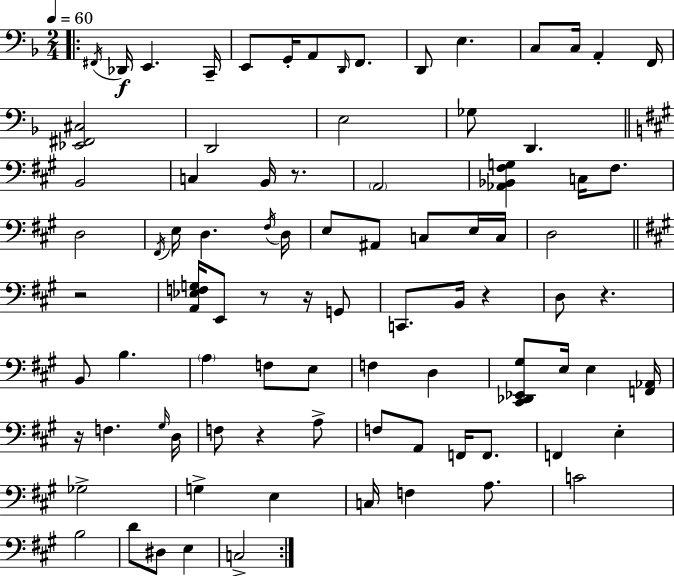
{F#2/s} Db2/s E2/q. C2/s E2/e G2/s A2/e {D2/s} F2/e. D2/e E3/q. C3/e C3/s A2/q F2/s [Eb2,F#2,C#3]/h D2/h E3/h Gb3/e D2/q. B2/h C3/q B2/s R/e. A2/h [Ab2,Bb2,F#3,G3]/q C3/s F#3/e. D3/h {F#2/s} E3/s D3/q. {F#3/s} D3/s E3/e A#2/e C3/e E3/s C3/s D3/h R/h [A2,Eb3,F3,G3]/s E2/e R/e R/s G2/e C2/e. B2/s R/q D3/e R/q. B2/e B3/q. A3/q F3/e E3/e F3/q D3/q [C#2,Db2,Eb2,G#3]/e E3/s E3/q [F2,Ab2]/s R/s F3/q. {G#3/s} D3/s F3/e R/q A3/e F3/e A2/e F2/s F2/e. F2/q E3/q Gb3/h G3/q E3/q C3/s F3/q A3/e. C4/h B3/h D4/e D#3/e E3/q C3/h